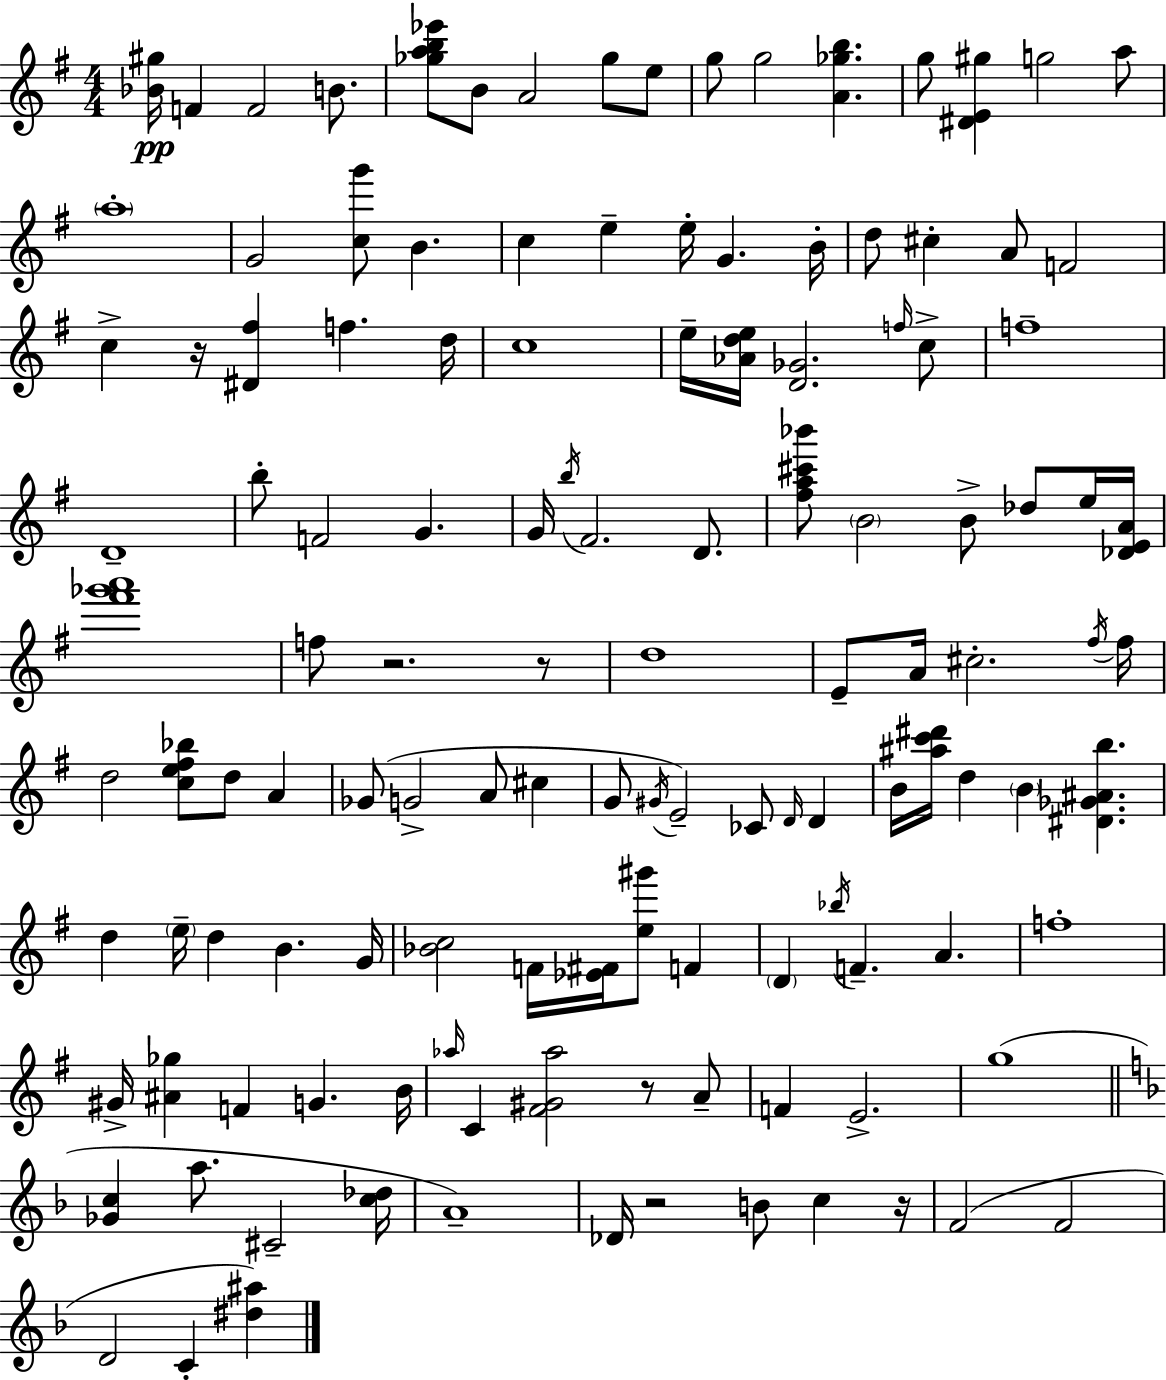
[Bb4,G#5]/s F4/q F4/h B4/e. [Gb5,A5,B5,Eb6]/e B4/e A4/h Gb5/e E5/e G5/e G5/h [A4,Gb5,B5]/q. G5/e [D#4,E4,G#5]/q G5/h A5/e A5/w G4/h [C5,G6]/e B4/q. C5/q E5/q E5/s G4/q. B4/s D5/e C#5/q A4/e F4/h C5/q R/s [D#4,F#5]/q F5/q. D5/s C5/w E5/s [Ab4,D5,E5]/s [D4,Gb4]/h. {F5/s} C5/e F5/w D4/w B5/e F4/h G4/q. G4/s {B5/s} F#4/h. D4/e. [F#5,A5,C#6,Bb6]/e B4/h B4/e Db5/e E5/s [Db4,E4,A4]/s [F#6,Gb6,A6]/w F5/e R/h. R/e D5/w E4/e A4/s C#5/h. {F#5/s} F#5/s D5/h [C5,E5,F#5,Bb5]/e D5/e A4/q Gb4/e G4/h A4/e C#5/q G4/e {G#4/s} E4/h Cb4/e {D4/s} D4/q B4/s [A#5,C6,D#6]/s D5/q B4/q [D#4,Gb4,A#4,B5]/q. D5/q E5/s D5/q B4/q. G4/s [Bb4,C5]/h F4/s [Eb4,F#4]/s [E5,G#6]/e F4/q D4/q {Bb5/s} F4/q. A4/q. F5/w G#4/s [A#4,Gb5]/q F4/q G4/q. B4/s {Ab5/s} C4/q [F#4,G#4,Ab5]/h R/e A4/e F4/q E4/h. G5/w [Gb4,C5]/q A5/e. C#4/h [C5,Db5]/s A4/w Db4/s R/h B4/e C5/q R/s F4/h F4/h D4/h C4/q [D#5,A#5]/q